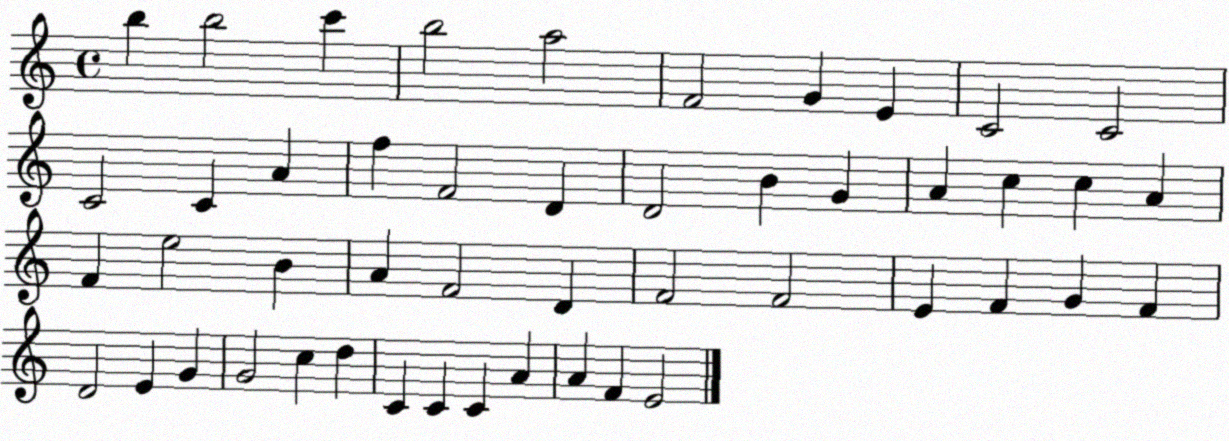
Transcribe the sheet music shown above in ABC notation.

X:1
T:
M:C
L:1/8
K:C
b2 b4 c'2 | b4 a4 | F4 G2 E2 | C4 C4 |
C4 C2 A2 | f2 F4 D2 | D4 B2 G2 | A2 c2 c2 A2 |
F2 e4 B2 | A2 F4 D2 | F4 F4 | E2 F2 G2 F2 |
D4 E2 G2 | G4 c2 d2 | C2 C2 C2 A2 | A2 F2 E4 |]